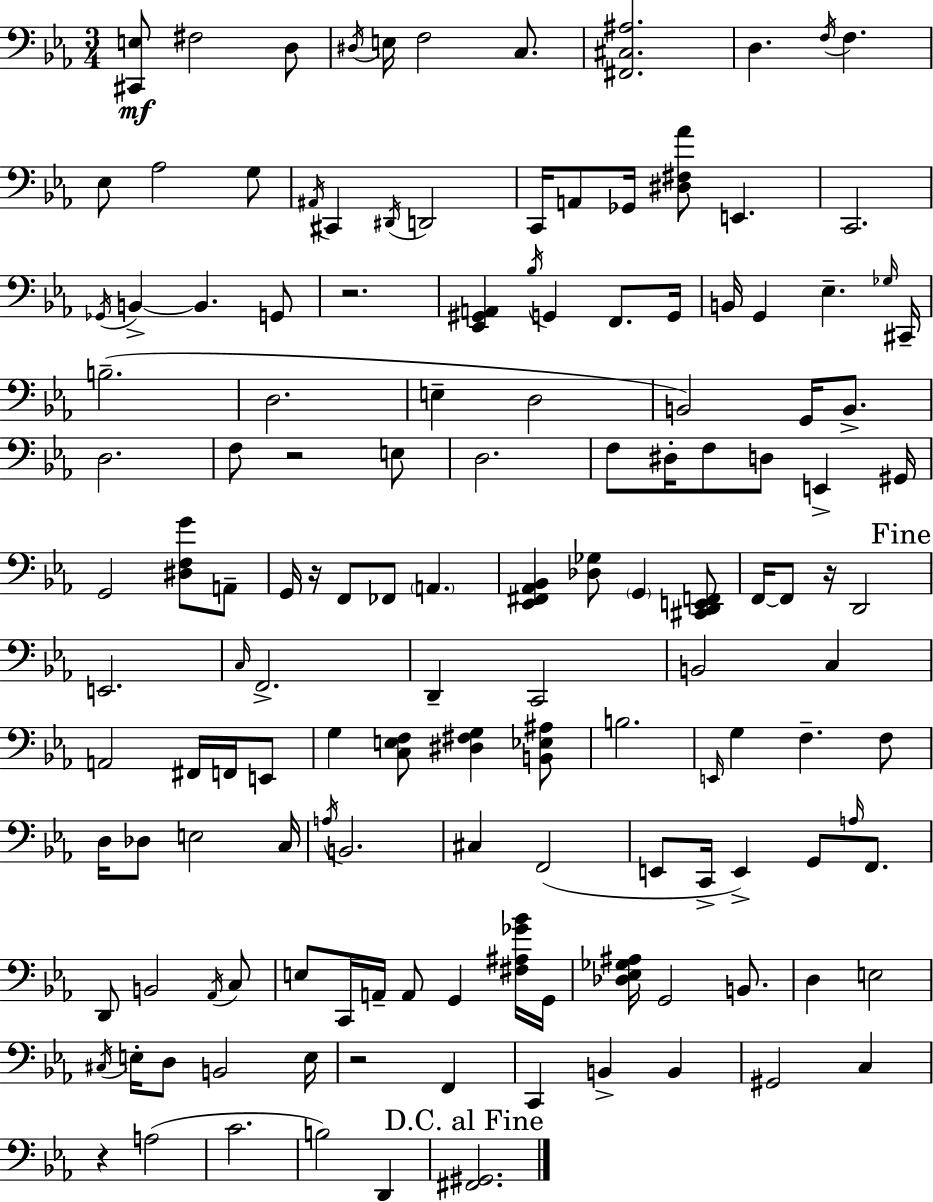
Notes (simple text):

[C#2,E3]/e F#3/h D3/e {D#3/s} E3/s F3/h C3/e. [F#2,C#3,A#3]/h. D3/q. {F3/s} F3/q. Eb3/e Ab3/h G3/e {A#2/s} C#2/q {D#2/s} D2/h C2/s A2/e Gb2/s [D#3,F#3,Ab4]/e E2/q. C2/h. {Gb2/s} B2/q B2/q. G2/e R/h. [Eb2,G#2,A2]/q {Bb3/s} G2/q F2/e. G2/s B2/s G2/q Eb3/q. {Gb3/s} C#2/s B3/h. D3/h. E3/q D3/h B2/h G2/s B2/e. D3/h. F3/e R/h E3/e D3/h. F3/e D#3/s F3/e D3/e E2/q G#2/s G2/h [D#3,F3,G4]/e A2/e G2/s R/s F2/e Fb2/e A2/q. [Eb2,F#2,Ab2,Bb2]/q [Db3,Gb3]/e G2/q [C#2,D2,E2,F2]/e F2/s F2/e R/s D2/h E2/h. {C3/s} F2/h. D2/q C2/h B2/h C3/q A2/h F#2/s F2/s E2/e G3/q [C3,E3,F3]/e [D#3,F#3,G3]/q [B2,Eb3,A#3]/e B3/h. {E2/s} G3/q F3/q. F3/e D3/s Db3/e E3/h C3/s {A3/s} B2/h. C#3/q F2/h E2/e C2/s E2/q G2/e {A3/s} F2/e. D2/e B2/h {Ab2/s} C3/e E3/e C2/s A2/s A2/e G2/q [F#3,A#3,Gb4,Bb4]/s G2/s [Db3,Eb3,Gb3,A#3]/s G2/h B2/e. D3/q E3/h {C#3/s} E3/s D3/e B2/h E3/s R/h F2/q C2/q B2/q B2/q G#2/h C3/q R/q A3/h C4/h. B3/h D2/q [F#2,G#2]/h.